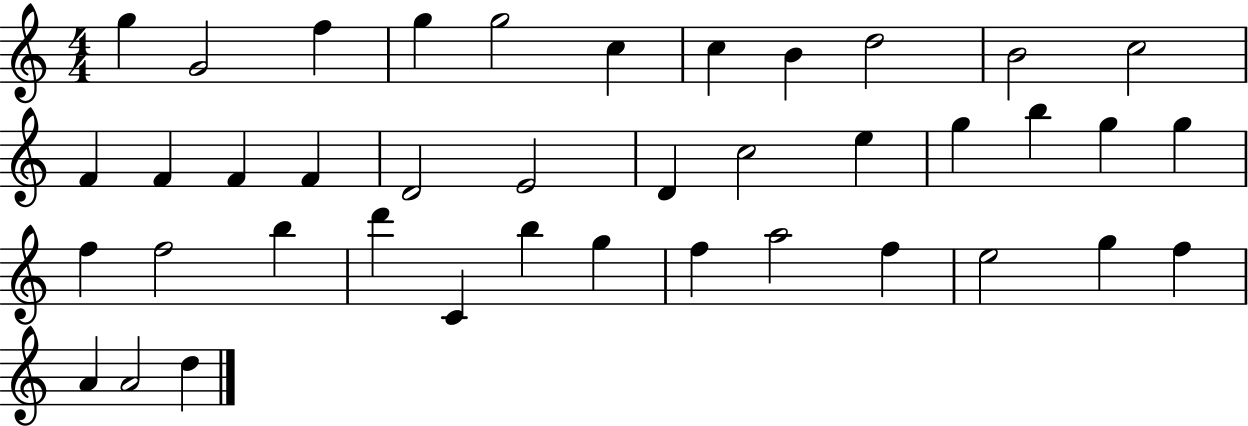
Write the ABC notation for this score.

X:1
T:
M:4/4
L:1/8
K:C
g2 G4 f2 | g2 g4 c2 | c2 B2 d4 | B4 c4 |
F2 F2 F2 F2 | D4 E4 | D2 c4 e2 | g2 b2 g2 g2 |
f2 f4 b2 | d'2 C2 b2 g2 | f2 a4 f2 | e4 g2 f2 |
A2 A4 d2 |]